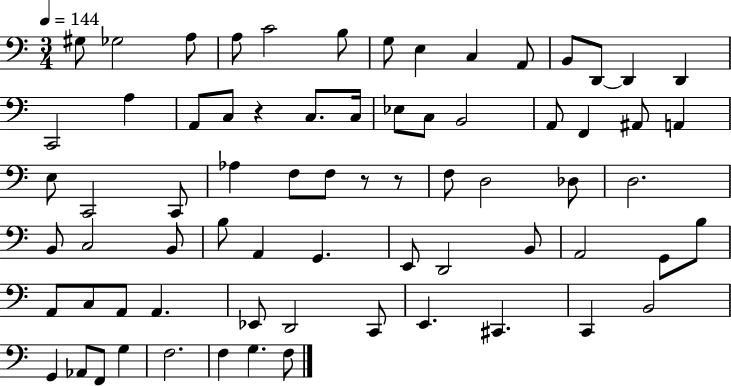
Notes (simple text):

G#3/e Gb3/h A3/e A3/e C4/h B3/e G3/e E3/q C3/q A2/e B2/e D2/e D2/q D2/q C2/h A3/q A2/e C3/e R/q C3/e. C3/s Eb3/e C3/e B2/h A2/e F2/q A#2/e A2/q E3/e C2/h C2/e Ab3/q F3/e F3/e R/e R/e F3/e D3/h Db3/e D3/h. B2/e C3/h B2/e B3/e A2/q G2/q. E2/e D2/h B2/e A2/h G2/e B3/e A2/e C3/e A2/e A2/q. Eb2/e D2/h C2/e E2/q. C#2/q. C2/q B2/h G2/q Ab2/e F2/e G3/q F3/h. F3/q G3/q. F3/e